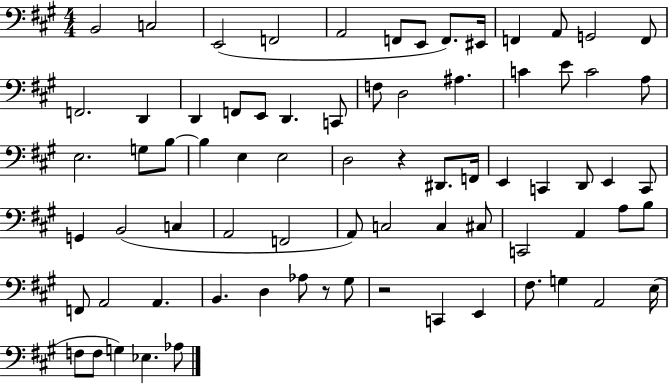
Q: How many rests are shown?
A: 3